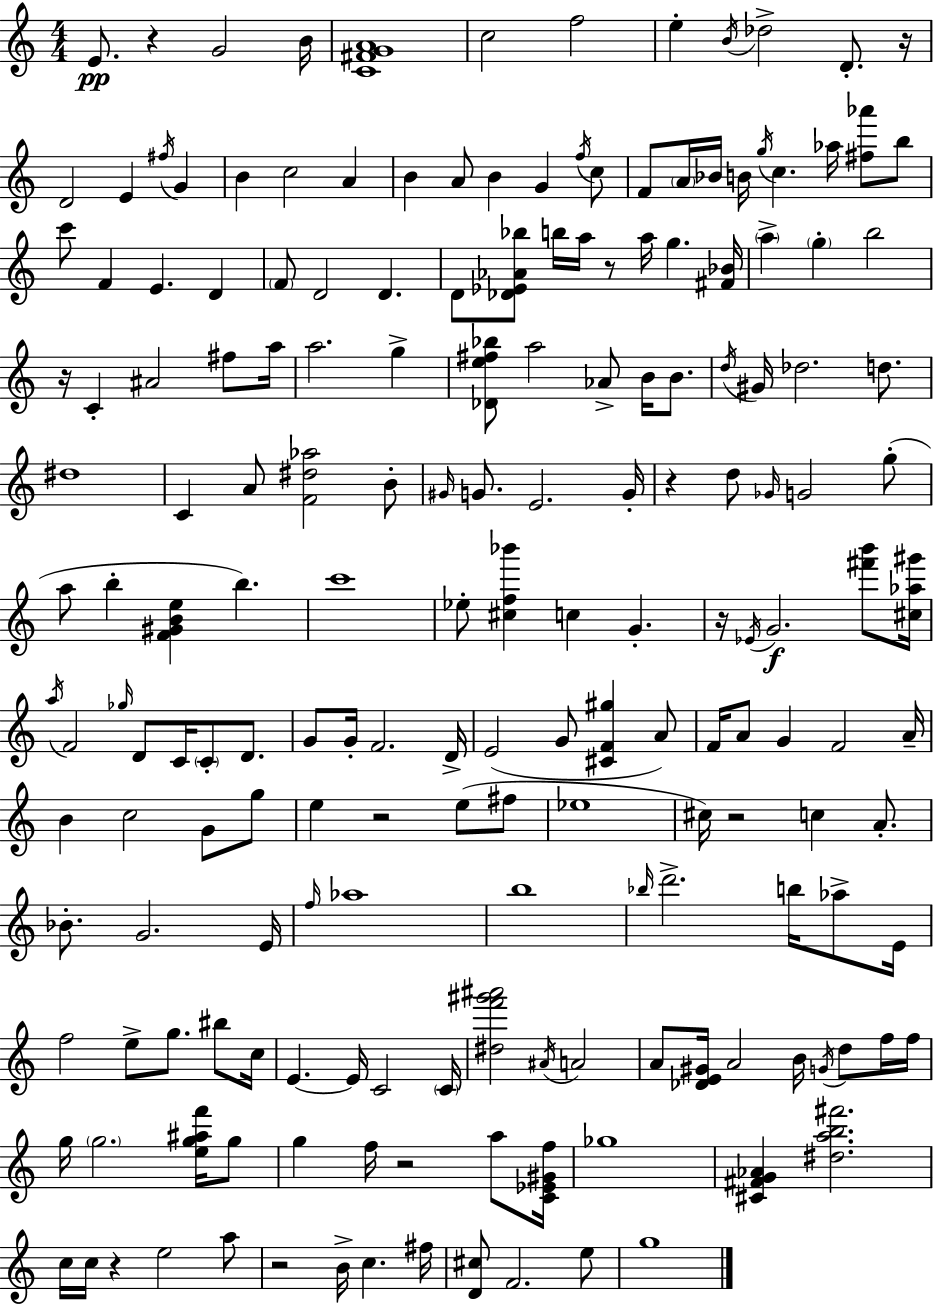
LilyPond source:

{
  \clef treble
  \numericTimeSignature
  \time 4/4
  \key a \minor
  e'8.\pp r4 g'2 b'16 | <c' fis' g' a'>1 | c''2 f''2 | e''4-. \acciaccatura { b'16 } des''2-> d'8.-. r16 | \break d'2 e'4 \acciaccatura { fis''16 } g'4 | b'4 c''2 a'4 | b'4 a'8 b'4 g'4 \acciaccatura { f''16 } c''8 | f'8 \parenthesize a'16 bes'16 b'16 \acciaccatura { g''16 } c''4. aes''16 <fis'' aes'''>8 b''8 | \break c'''8 f'4 e'4. d'4 | \parenthesize f'8 d'2 d'4. | d'8 <des' ees' aes' bes''>8 b''16 a''16 r8 a''16 g''4. <fis' bes'>16 | \parenthesize a''4-> \parenthesize g''4-. b''2 | \break r16 c'4-. ais'2 fis''8 a''16 | a''2. g''4-> | <des' e'' fis'' bes''>8 a''2 aes'8-> b'16 b'8. | \acciaccatura { d''16 } gis'16 des''2. d''8. | \break dis''1 | c'4 a'8 <f' dis'' aes''>2 b'8-. | \grace { gis'16 } g'8. e'2. g'16-. | r4 d''8 \grace { ges'16 } g'2 g''8-.( | \break a''8 b''4-. <f' gis' b' e''>4 b''4.) | c'''1 | ees''8-. <cis'' f'' bes'''>4 c''4 g'4.-. | r16 \acciaccatura { ees'16 }\f g'2. <fis''' b'''>8 <cis'' aes'' gis'''>16 | \break \acciaccatura { a''16 } f'2 \grace { ges''16 } d'8 c'16 \parenthesize c'8-. d'8. | g'8 g'16-. f'2. d'16-> | e'2( g'8 <cis' f' gis''>4 a'8) | f'16 a'8 g'4 f'2 a'16-- | \break b'4 c''2 g'8 g''8 | e''4 r2 e''8( fis''8 | ees''1 | cis''16) r2 c''4 a'8.-. | \break bes'8.-. g'2. e'16 | \grace { f''16 } aes''1 | b''1 | \grace { bes''16 } d'''2.-> b''16 aes''8-> e'16 | \break f''2 e''8-> g''8. bis''8 c''16 | e'4.~ e'16 c'2 \parenthesize c'16 | <dis'' f''' gis''' ais'''>2 \acciaccatura { ais'16 } a'2 | a'8 <des' e' gis'>16 a'2 b'16 \acciaccatura { g'16 } d''8 f''16 f''16 | \break g''16 \parenthesize g''2. <e'' g'' ais'' f'''>16 g''8 | g''4 f''16 r2 a''8 <c' ees' gis' f''>16 | ges''1 | <cis' fis' g' aes'>4 <dis'' a'' b'' fis'''>2. | \break c''16 c''16 r4 e''2 a''8 | r2 b'16-> c''4. fis''16 | <d' cis''>8 f'2. e''8 | g''1 | \break \bar "|."
}